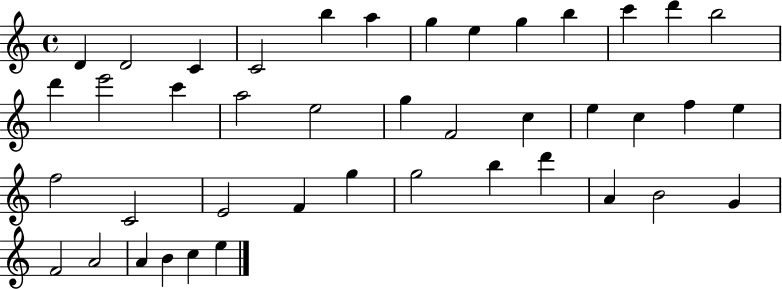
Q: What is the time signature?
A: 4/4